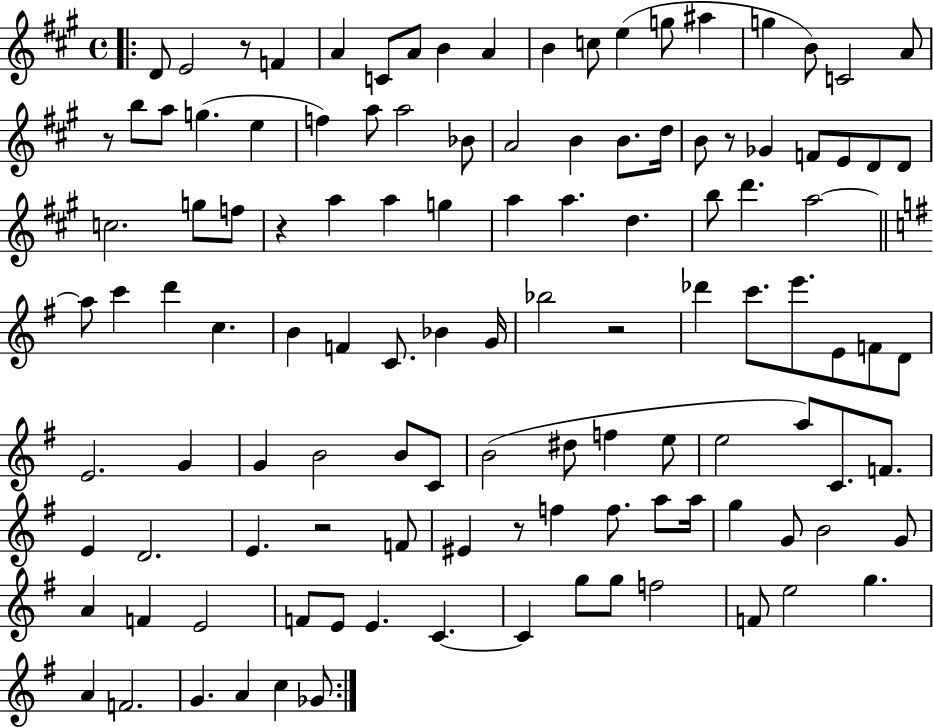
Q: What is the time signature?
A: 4/4